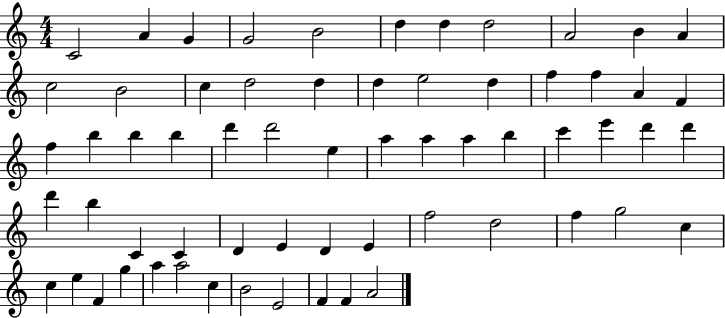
{
  \clef treble
  \numericTimeSignature
  \time 4/4
  \key c \major
  c'2 a'4 g'4 | g'2 b'2 | d''4 d''4 d''2 | a'2 b'4 a'4 | \break c''2 b'2 | c''4 d''2 d''4 | d''4 e''2 d''4 | f''4 f''4 a'4 f'4 | \break f''4 b''4 b''4 b''4 | d'''4 d'''2 e''4 | a''4 a''4 a''4 b''4 | c'''4 e'''4 d'''4 d'''4 | \break d'''4 b''4 c'4 c'4 | d'4 e'4 d'4 e'4 | f''2 d''2 | f''4 g''2 c''4 | \break c''4 e''4 f'4 g''4 | a''4 a''2 c''4 | b'2 e'2 | f'4 f'4 a'2 | \break \bar "|."
}